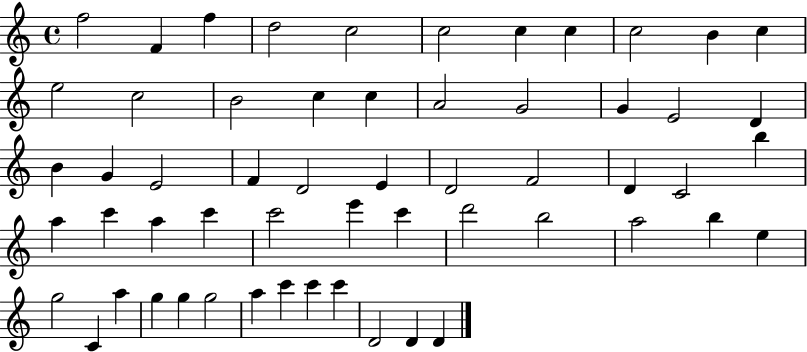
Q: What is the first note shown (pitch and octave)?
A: F5